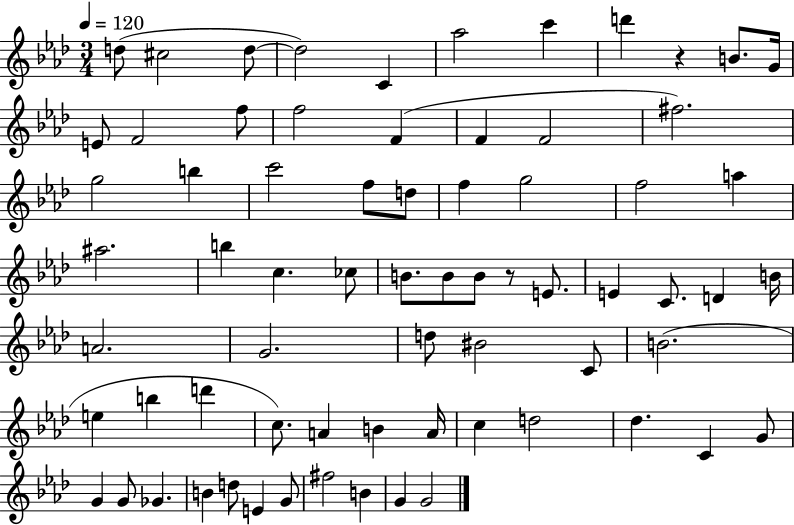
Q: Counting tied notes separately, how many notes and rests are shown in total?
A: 70